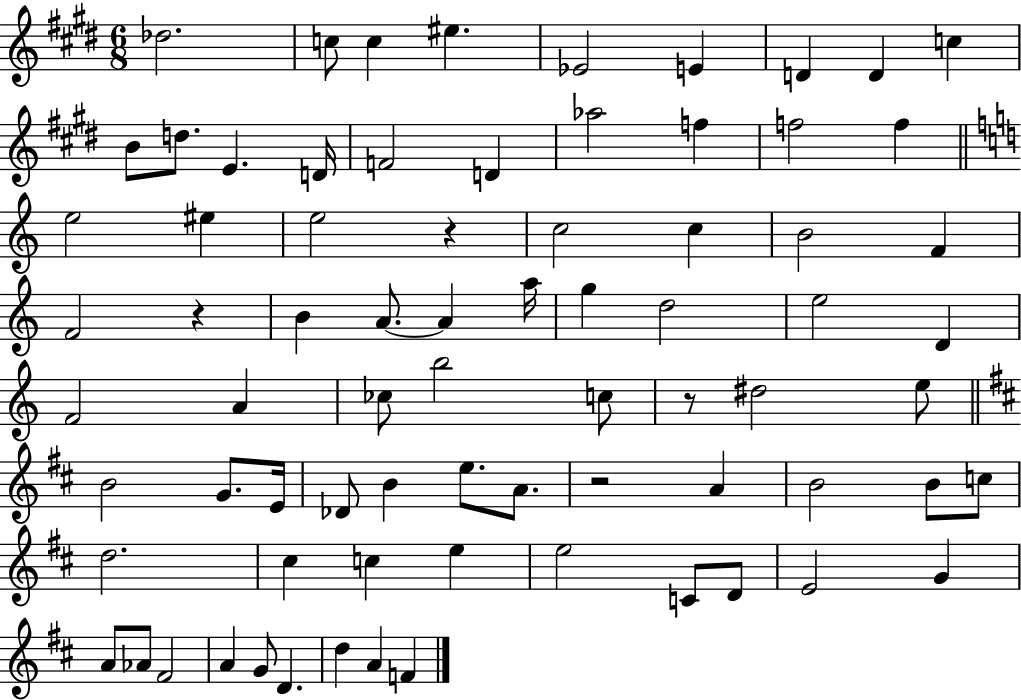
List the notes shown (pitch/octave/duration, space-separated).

Db5/h. C5/e C5/q E#5/q. Eb4/h E4/q D4/q D4/q C5/q B4/e D5/e. E4/q. D4/s F4/h D4/q Ab5/h F5/q F5/h F5/q E5/h E#5/q E5/h R/q C5/h C5/q B4/h F4/q F4/h R/q B4/q A4/e. A4/q A5/s G5/q D5/h E5/h D4/q F4/h A4/q Cb5/e B5/h C5/e R/e D#5/h E5/e B4/h G4/e. E4/s Db4/e B4/q E5/e. A4/e. R/h A4/q B4/h B4/e C5/e D5/h. C#5/q C5/q E5/q E5/h C4/e D4/e E4/h G4/q A4/e Ab4/e F#4/h A4/q G4/e D4/q. D5/q A4/q F4/q